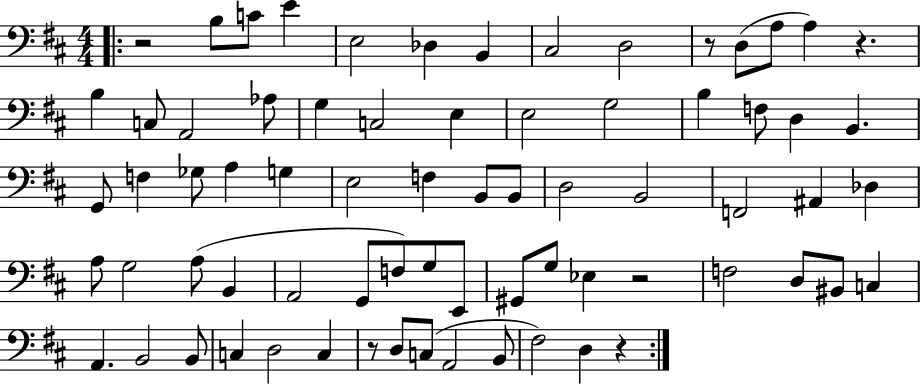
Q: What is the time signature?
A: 4/4